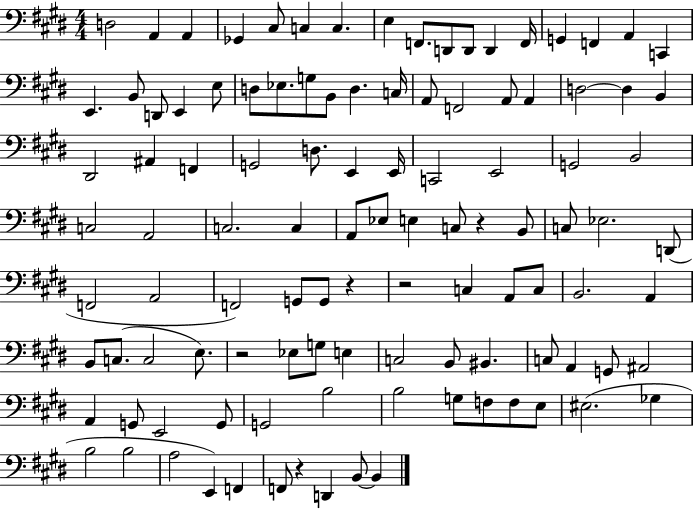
{
  \clef bass
  \numericTimeSignature
  \time 4/4
  \key e \major
  d2 a,4 a,4 | ges,4 cis8 c4 c4. | e4 f,8. d,8 d,8 d,4 f,16 | g,4 f,4 a,4 c,4 | \break e,4. b,8 d,8 e,4 e8 | d8 ees8. g8 b,8 d4. c16 | a,8 f,2 a,8 a,4 | d2~ d4 b,4 | \break dis,2 ais,4 f,4 | g,2 d8. e,4 e,16 | c,2 e,2 | g,2 b,2 | \break c2 a,2 | c2. c4 | a,8 ees8 e4 c8 r4 b,8 | c8 ees2. d,8( | \break f,2 a,2 | f,2) g,8 g,8 r4 | r2 c4 a,8 c8 | b,2. a,4 | \break b,8 c8.( c2 e8.) | r2 ees8 g8 e4 | c2 b,8 bis,4. | c8 a,4 g,8 ais,2 | \break a,4 g,8 e,2 g,8 | g,2 b2 | b2 g8 f8 f8 e8 | eis2.( ges4 | \break b2 b2 | a2 e,4) f,4 | f,8 r4 d,4 b,8~ b,4 | \bar "|."
}